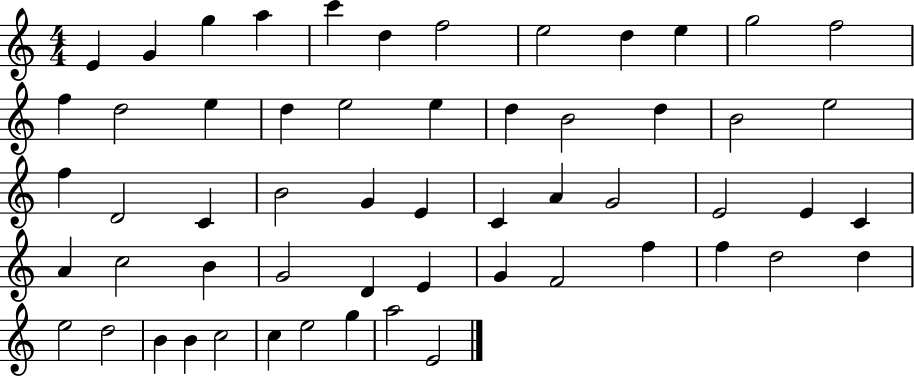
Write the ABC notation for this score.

X:1
T:
M:4/4
L:1/8
K:C
E2 G2 g2 a2 | c'2 d2 f4 | e4 d2 e2 | g4 f4 |
f2 d4 e2 | d2 e4 e2 | d2 B4 d2 | B4 e4 |
f2 D4 C2 | B4 G2 E2 | C2 A2 G4 | E4 E2 C2 |
A2 c4 B2 | G4 D2 E2 | G2 F4 f2 | f2 d4 d2 |
e4 d4 | B2 B2 c4 | c2 e4 g2 | a4 E4 |]